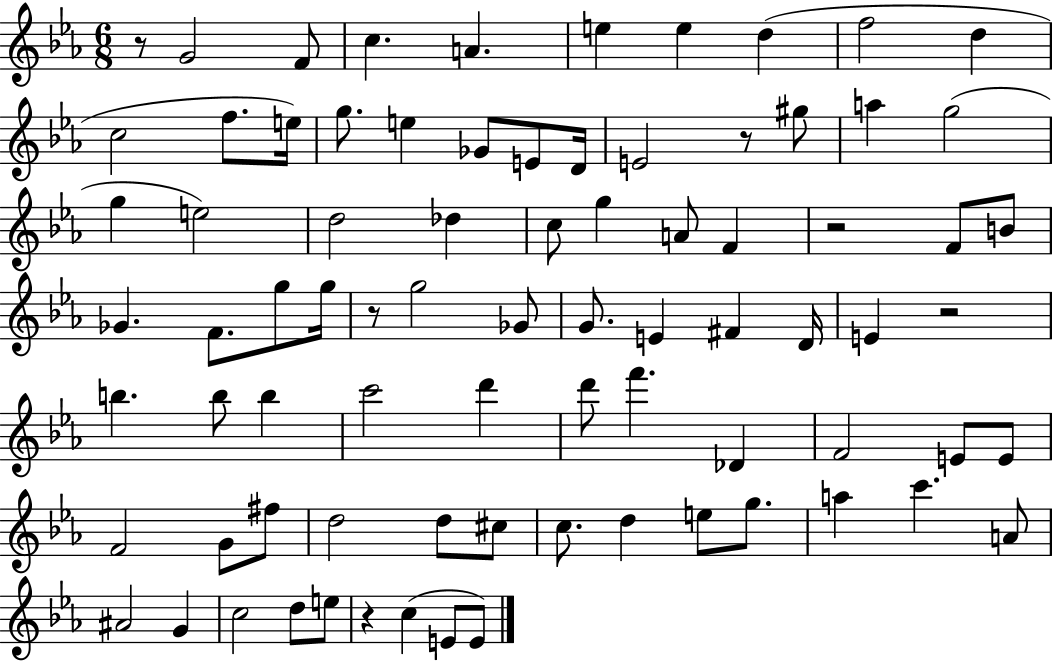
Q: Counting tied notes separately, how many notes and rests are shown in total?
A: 80